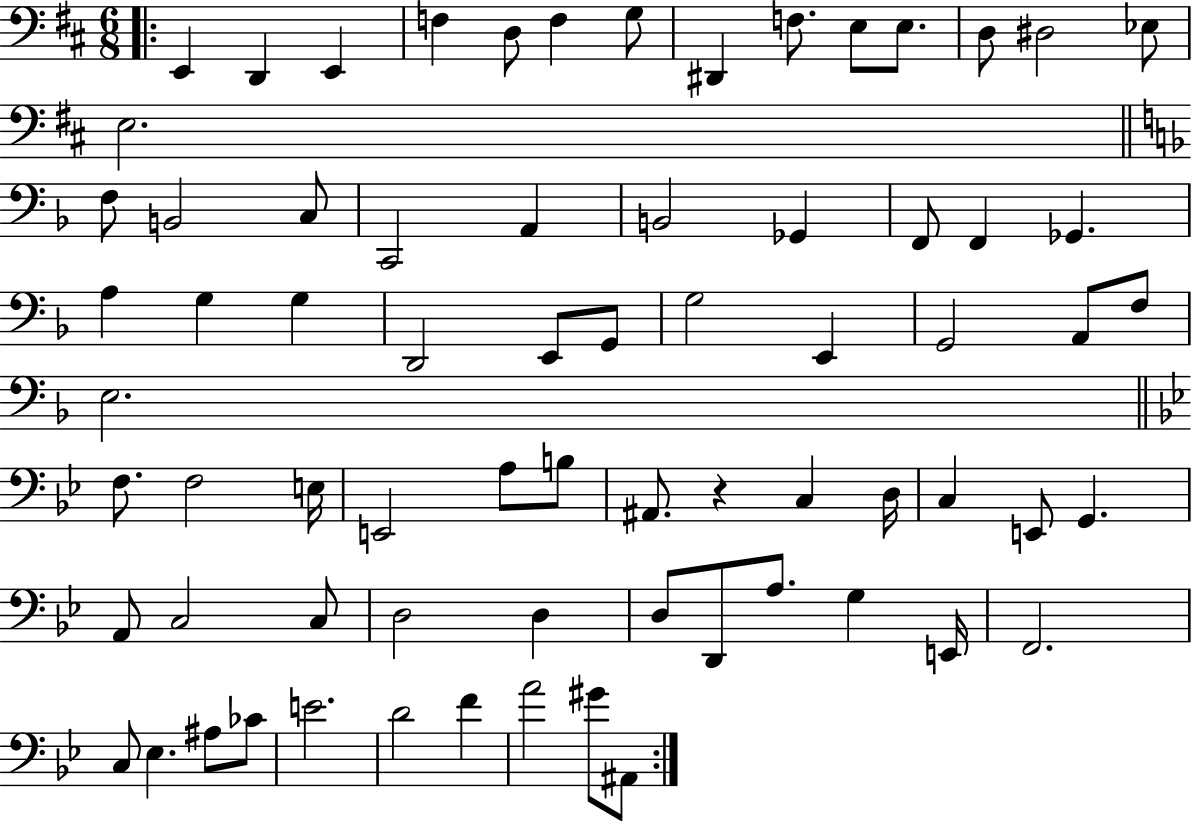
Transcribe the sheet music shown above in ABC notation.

X:1
T:
M:6/8
L:1/8
K:D clef=bass
|: E,,2 D,,2 E,,2 | =F,2 D, =F,2 G, | ^D,,2 =F,3/2 E, E,3/2 | D, ^D,4 _E, |
E,6 ||
K:Dm clef=bass
F, =B,,4 C, | C,,4 A,,2 | =B,,4 _G,,2 | F,, F,,2 _G,,3 |
A,2 G,2 G,2 | D,,4 E,, G,, | G,4 E,,2 | G,,4 A,, F, |
E,6 ||
K:Bb clef=bass
F,3/2 F,4 =E,/2 | =E,,4 A, =B, | ^A,,3/2 z2 C,2 D,/2 | C,2 =E,, G,,3 |
A,, C,4 C, | D,4 D,2 | D, D,, A,3/2 G,2 =E,,/2 | F,,6 |
C, E,3 ^A, _C | =E6 | D4 F2 | A4 ^G ^A,, :|